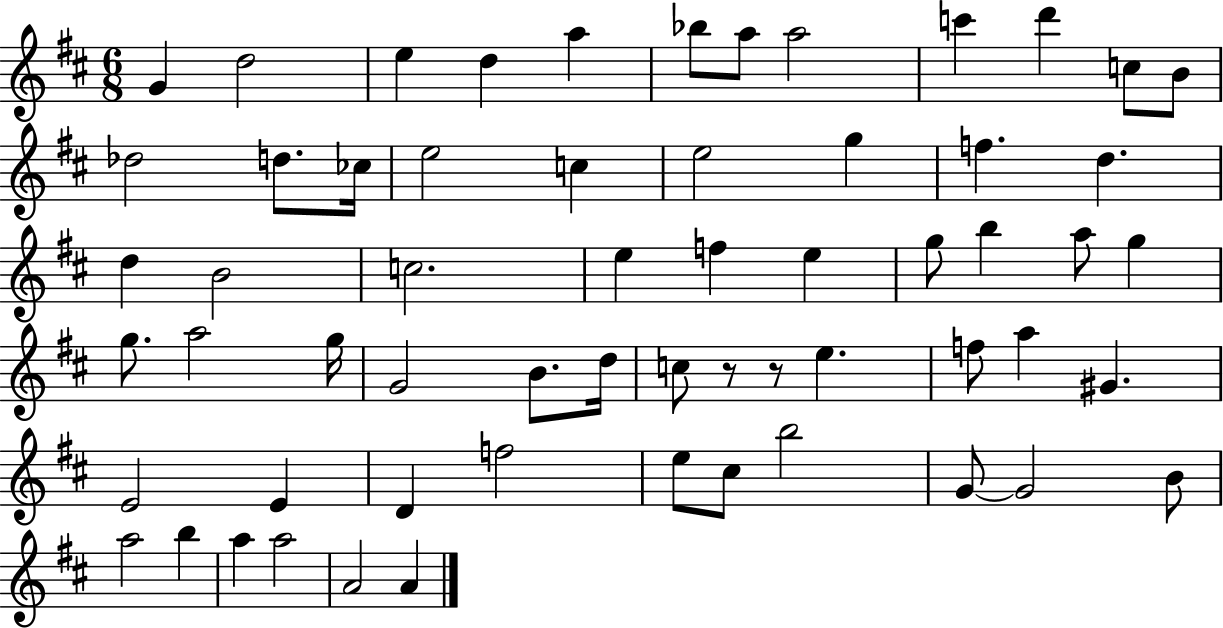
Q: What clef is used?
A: treble